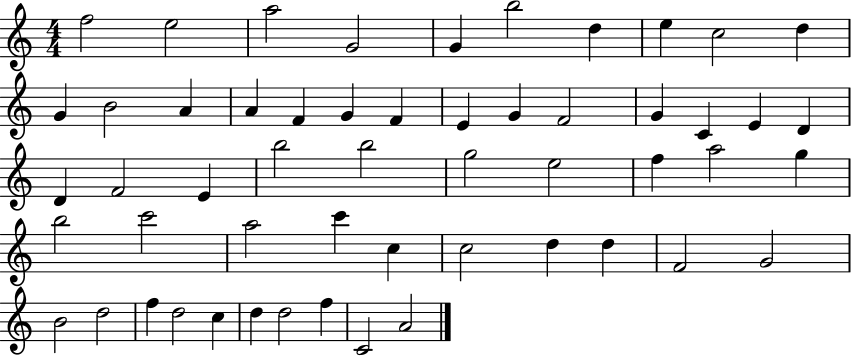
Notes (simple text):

F5/h E5/h A5/h G4/h G4/q B5/h D5/q E5/q C5/h D5/q G4/q B4/h A4/q A4/q F4/q G4/q F4/q E4/q G4/q F4/h G4/q C4/q E4/q D4/q D4/q F4/h E4/q B5/h B5/h G5/h E5/h F5/q A5/h G5/q B5/h C6/h A5/h C6/q C5/q C5/h D5/q D5/q F4/h G4/h B4/h D5/h F5/q D5/h C5/q D5/q D5/h F5/q C4/h A4/h